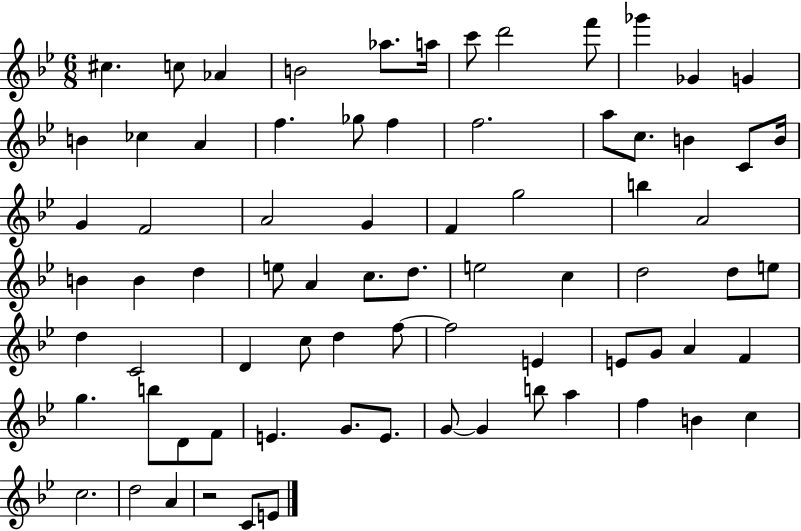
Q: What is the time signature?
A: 6/8